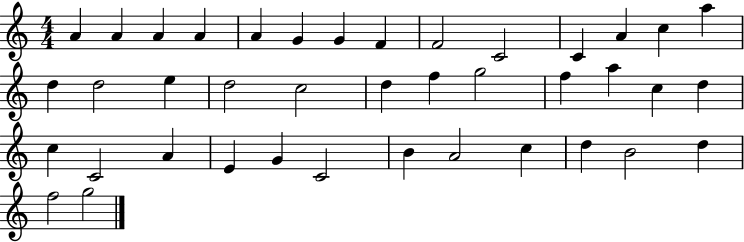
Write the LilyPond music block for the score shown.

{
  \clef treble
  \numericTimeSignature
  \time 4/4
  \key c \major
  a'4 a'4 a'4 a'4 | a'4 g'4 g'4 f'4 | f'2 c'2 | c'4 a'4 c''4 a''4 | \break d''4 d''2 e''4 | d''2 c''2 | d''4 f''4 g''2 | f''4 a''4 c''4 d''4 | \break c''4 c'2 a'4 | e'4 g'4 c'2 | b'4 a'2 c''4 | d''4 b'2 d''4 | \break f''2 g''2 | \bar "|."
}